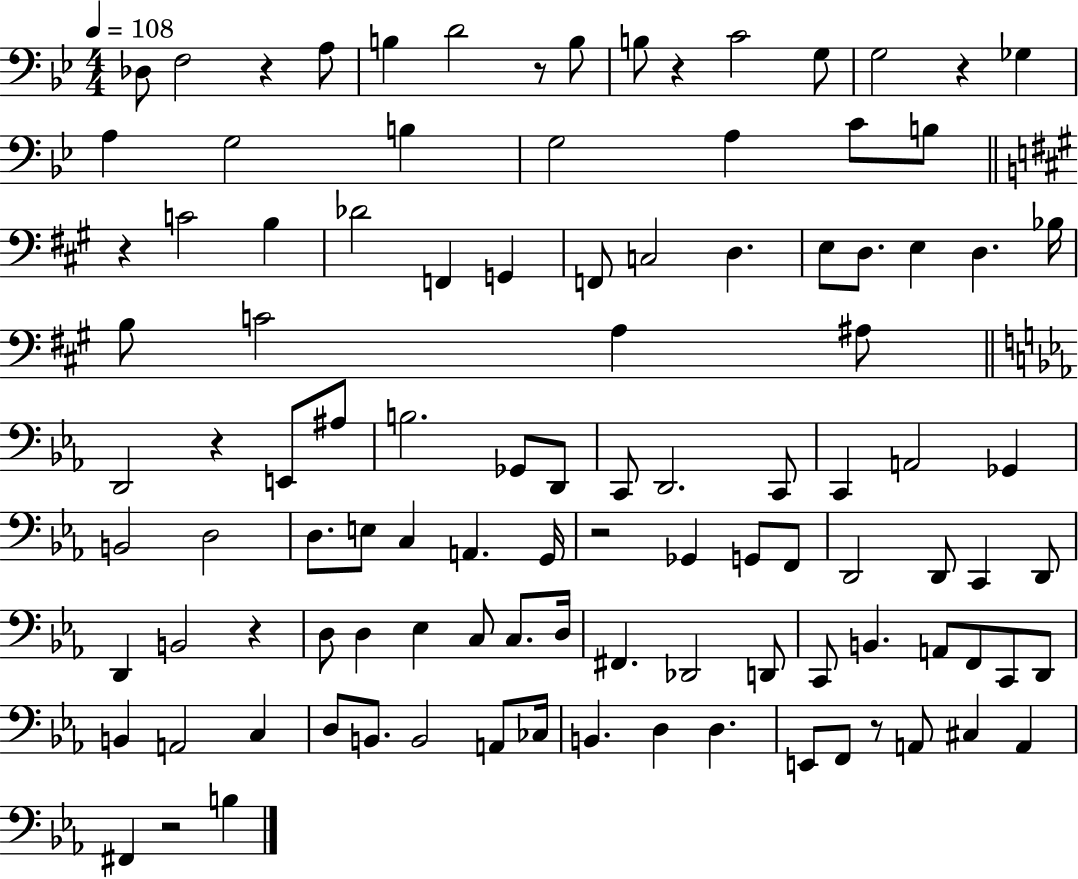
{
  \clef bass
  \numericTimeSignature
  \time 4/4
  \key bes \major
  \tempo 4 = 108
  des8 f2 r4 a8 | b4 d'2 r8 b8 | b8 r4 c'2 g8 | g2 r4 ges4 | \break a4 g2 b4 | g2 a4 c'8 b8 | \bar "||" \break \key a \major r4 c'2 b4 | des'2 f,4 g,4 | f,8 c2 d4. | e8 d8. e4 d4. bes16 | \break b8 c'2 a4 ais8 | \bar "||" \break \key ees \major d,2 r4 e,8 ais8 | b2. ges,8 d,8 | c,8 d,2. c,8 | c,4 a,2 ges,4 | \break b,2 d2 | d8. e8 c4 a,4. g,16 | r2 ges,4 g,8 f,8 | d,2 d,8 c,4 d,8 | \break d,4 b,2 r4 | d8 d4 ees4 c8 c8. d16 | fis,4. des,2 d,8 | c,8 b,4. a,8 f,8 c,8 d,8 | \break b,4 a,2 c4 | d8 b,8. b,2 a,8 ces16 | b,4. d4 d4. | e,8 f,8 r8 a,8 cis4 a,4 | \break fis,4 r2 b4 | \bar "|."
}